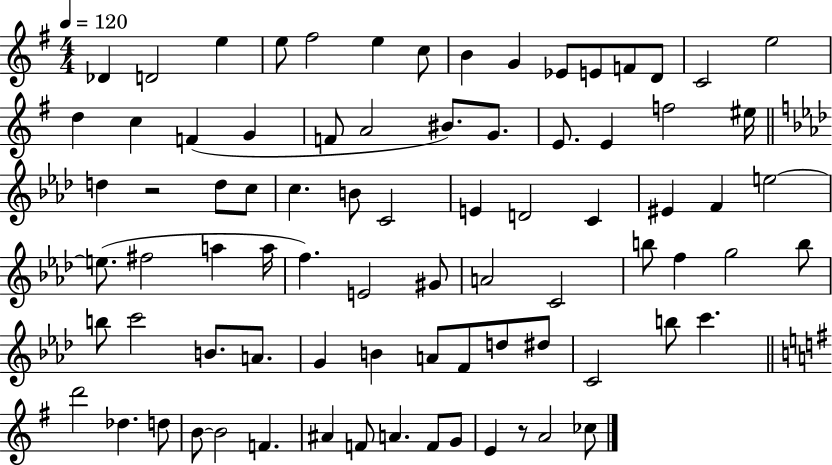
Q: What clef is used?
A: treble